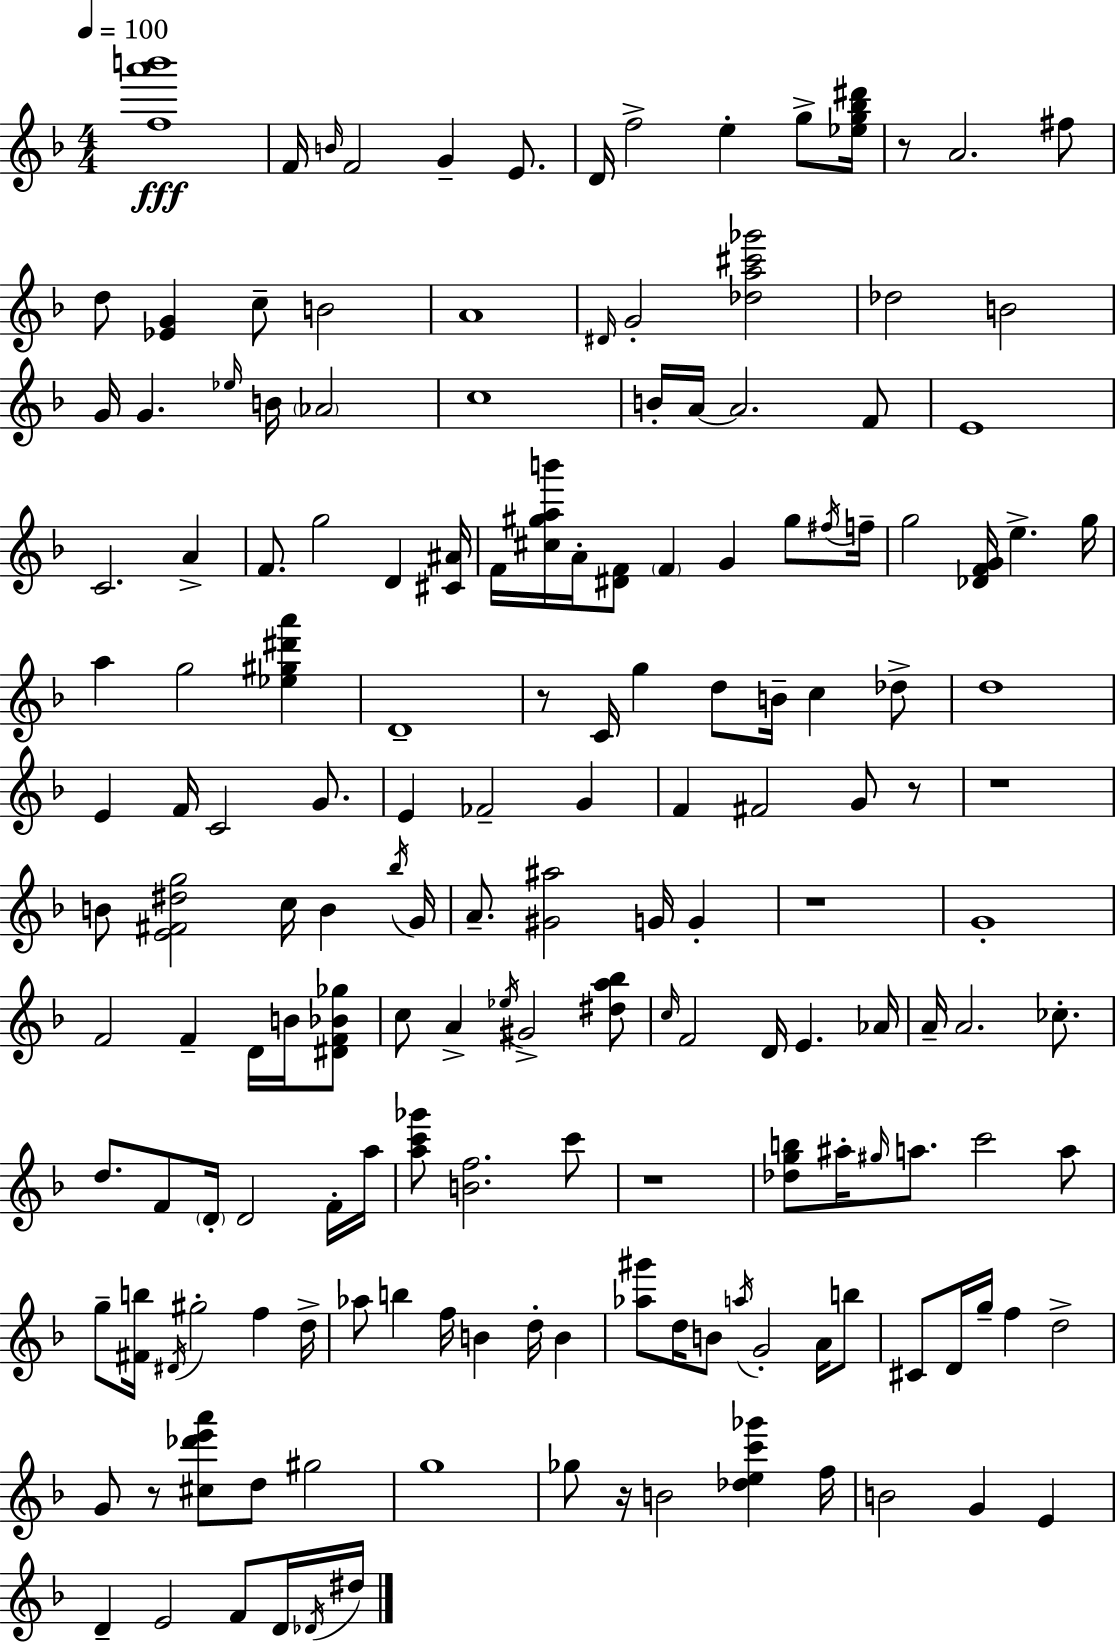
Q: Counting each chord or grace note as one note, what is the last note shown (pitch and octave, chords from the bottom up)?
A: D#5